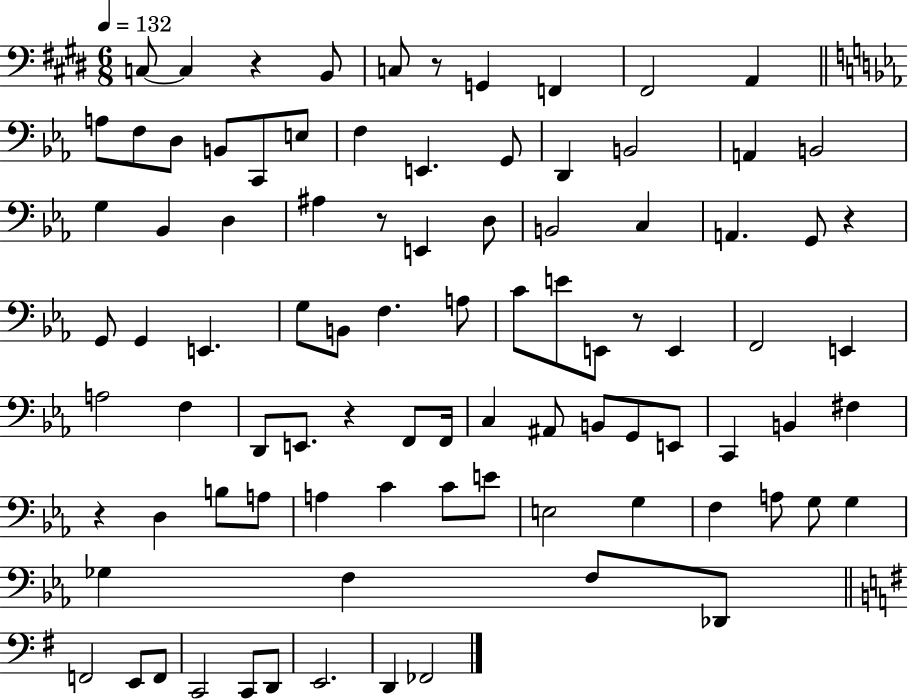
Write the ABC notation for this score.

X:1
T:
M:6/8
L:1/8
Q:1/4=132
K:E clef=bass
=C,- =C,2 z2 B,, | =C, z =G,,2 =F,,2 | F,,4 A,,2 ||
K:Cm clef=bass
=A, F, D, =B,, C,, =E, | F,2 =E,,3 G,, | D,,2 =B,,4 | =A,,2 =B,,4 |
G,2 B,,2 D,2 | ^A,2 z =E,,2 D, | =B,,4 C,2 | =A,,3 G,, z2 |
G,, G,,2 =E,,3 | G, =B,, F,3 =A, | C =E =E,, z =E,,2 | F,,4 =E,,2 |
=A,4 F,2 | D,, =E,,3/2 z2 F,, F,,/2 | C,2 ^A,, =B,, G,, =E,, | C,,2 =B,,2 ^F,2 |
z2 D,2 =B, =A, | =A,2 C2 C =E | =E,4 G,2 | F,2 =A, G, G,2 |
_G,2 F,2 F, _D,, ||
K:G clef=bass
=F,,4 E,, =F,, | C,,4 C,, D,, | E,,6 | D,,2 _F,,4 |]